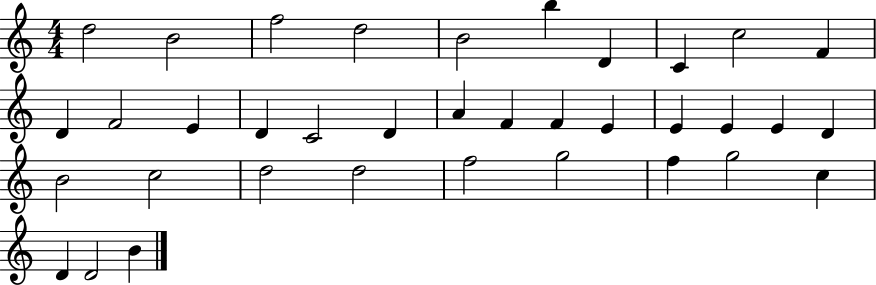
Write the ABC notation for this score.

X:1
T:
M:4/4
L:1/8
K:C
d4 B4 | f4 d4 | B4 b2 D2 | C2 c4 F2 |
D2 F4 E2 | D2 C4 D2 | A2 F2 F2 E2 | E2 E2 E2 D2 |
B4 c4 | d4 d4 | f4 g4 | f2 g4 c2 |
D2 D4 B2 |]